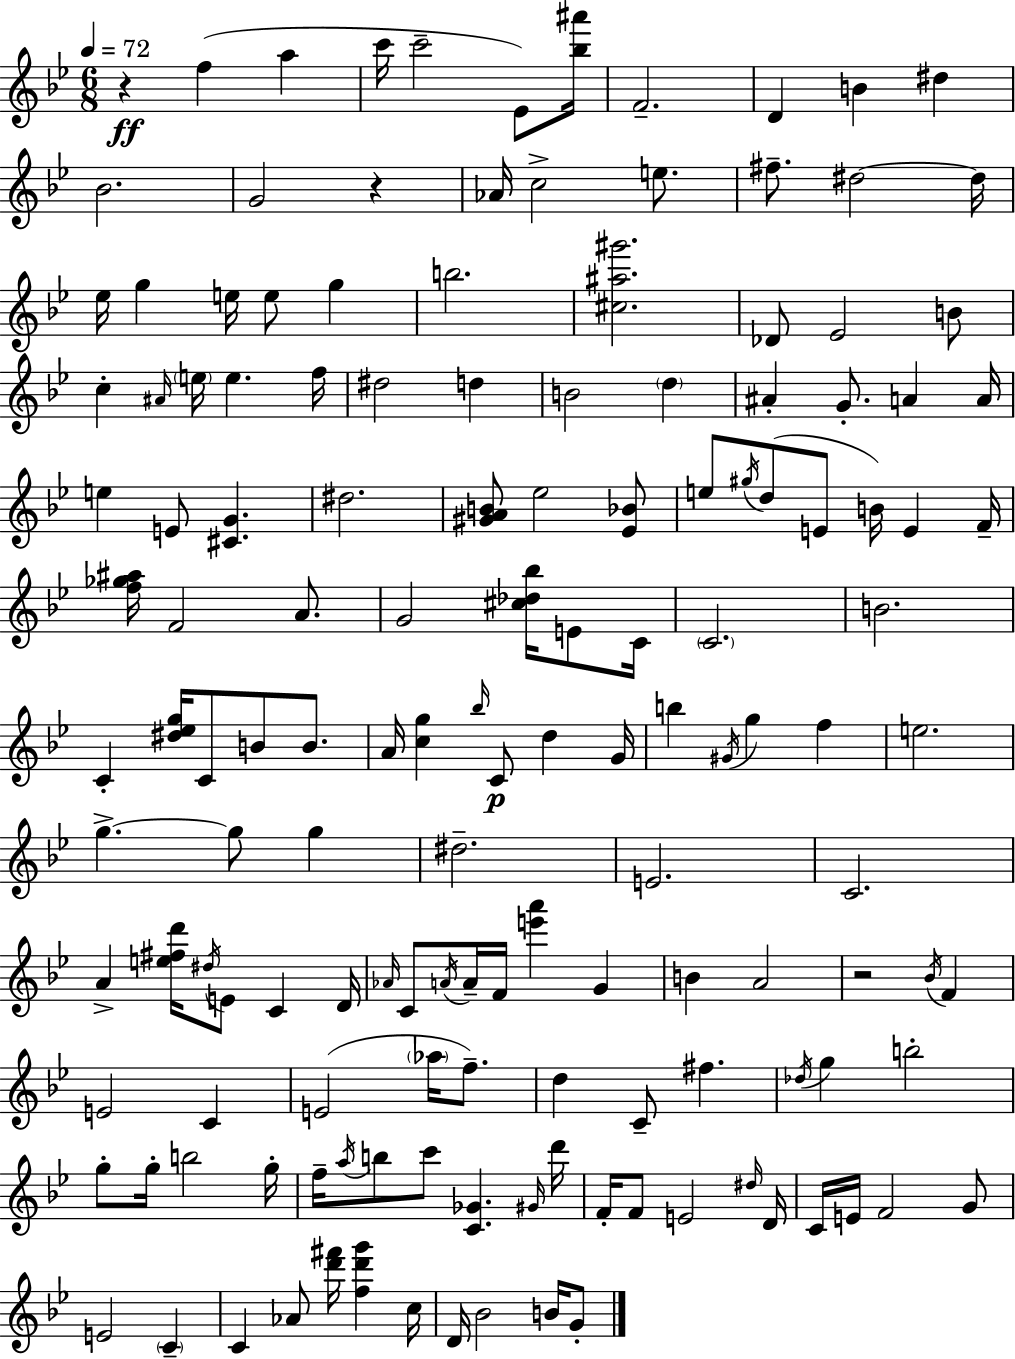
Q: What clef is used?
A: treble